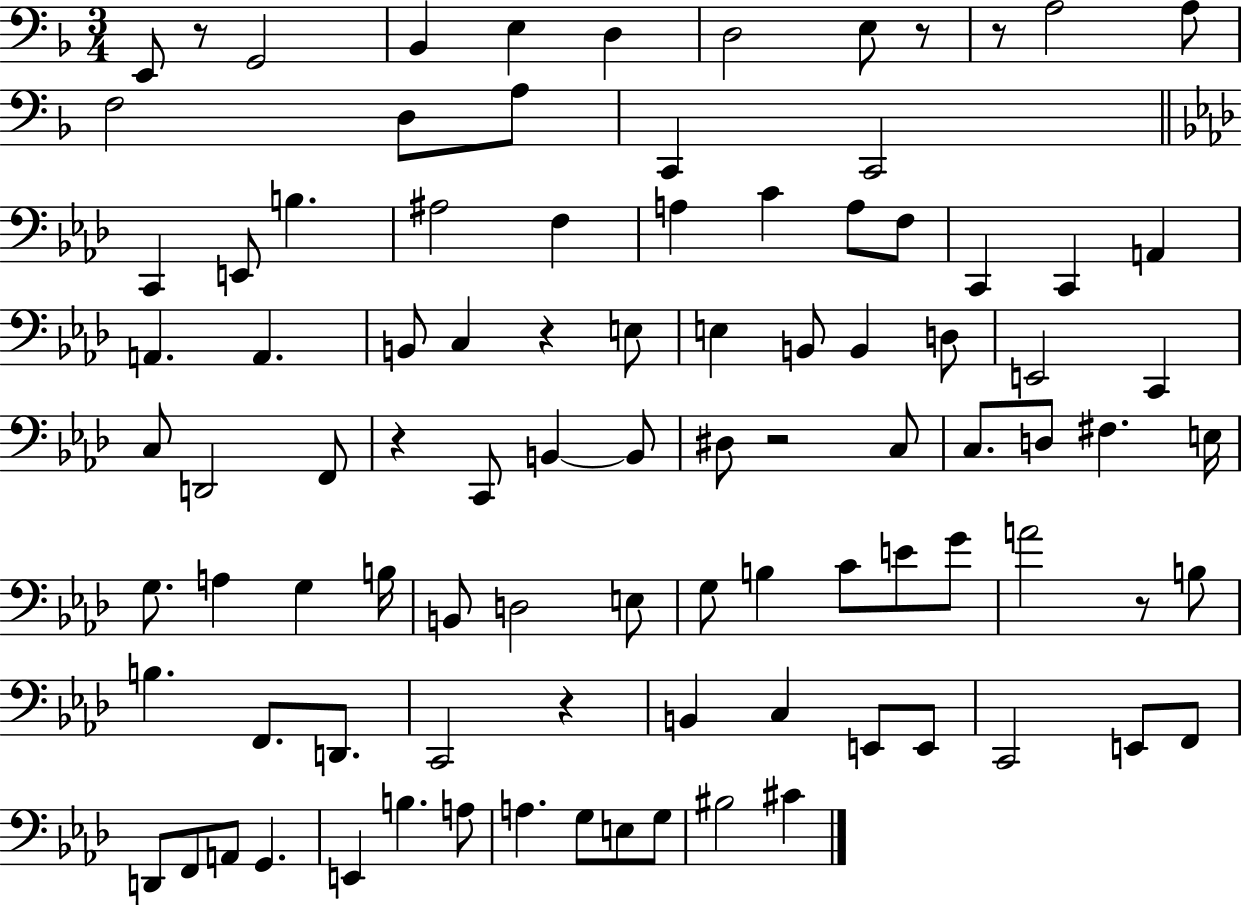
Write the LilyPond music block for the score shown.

{
  \clef bass
  \numericTimeSignature
  \time 3/4
  \key f \major
  e,8 r8 g,2 | bes,4 e4 d4 | d2 e8 r8 | r8 a2 a8 | \break f2 d8 a8 | c,4 c,2 | \bar "||" \break \key aes \major c,4 e,8 b4. | ais2 f4 | a4 c'4 a8 f8 | c,4 c,4 a,4 | \break a,4. a,4. | b,8 c4 r4 e8 | e4 b,8 b,4 d8 | e,2 c,4 | \break c8 d,2 f,8 | r4 c,8 b,4~ b,8 | dis8 r2 c8 | c8. d8 fis4. e16 | \break g8. a4 g4 b16 | b,8 d2 e8 | g8 b4 c'8 e'8 g'8 | a'2 r8 b8 | \break b4. f,8. d,8. | c,2 r4 | b,4 c4 e,8 e,8 | c,2 e,8 f,8 | \break d,8 f,8 a,8 g,4. | e,4 b4. a8 | a4. g8 e8 g8 | bis2 cis'4 | \break \bar "|."
}